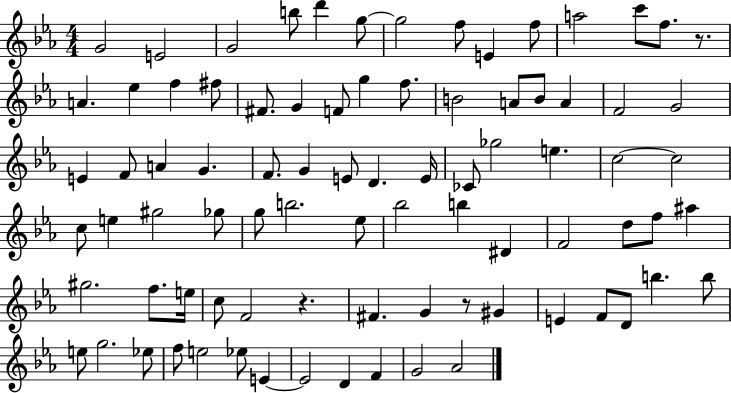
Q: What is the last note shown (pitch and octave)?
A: Ab4